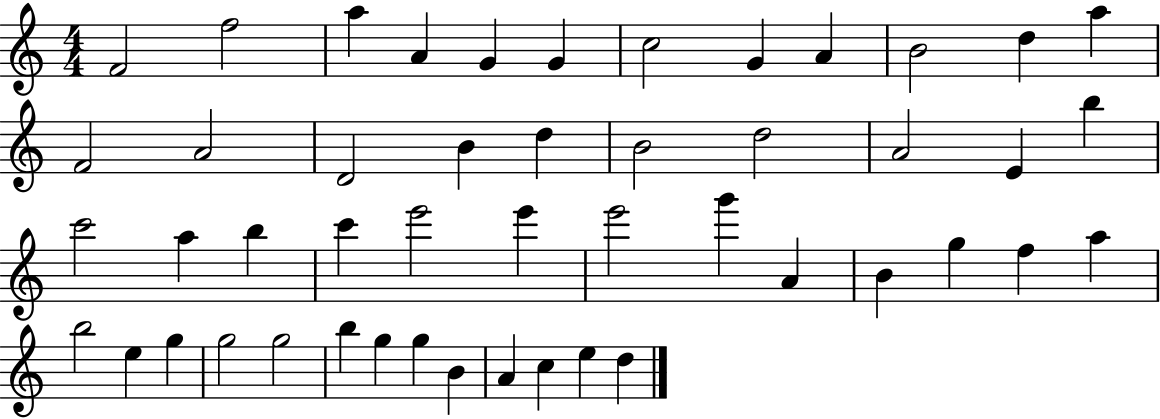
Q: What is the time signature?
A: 4/4